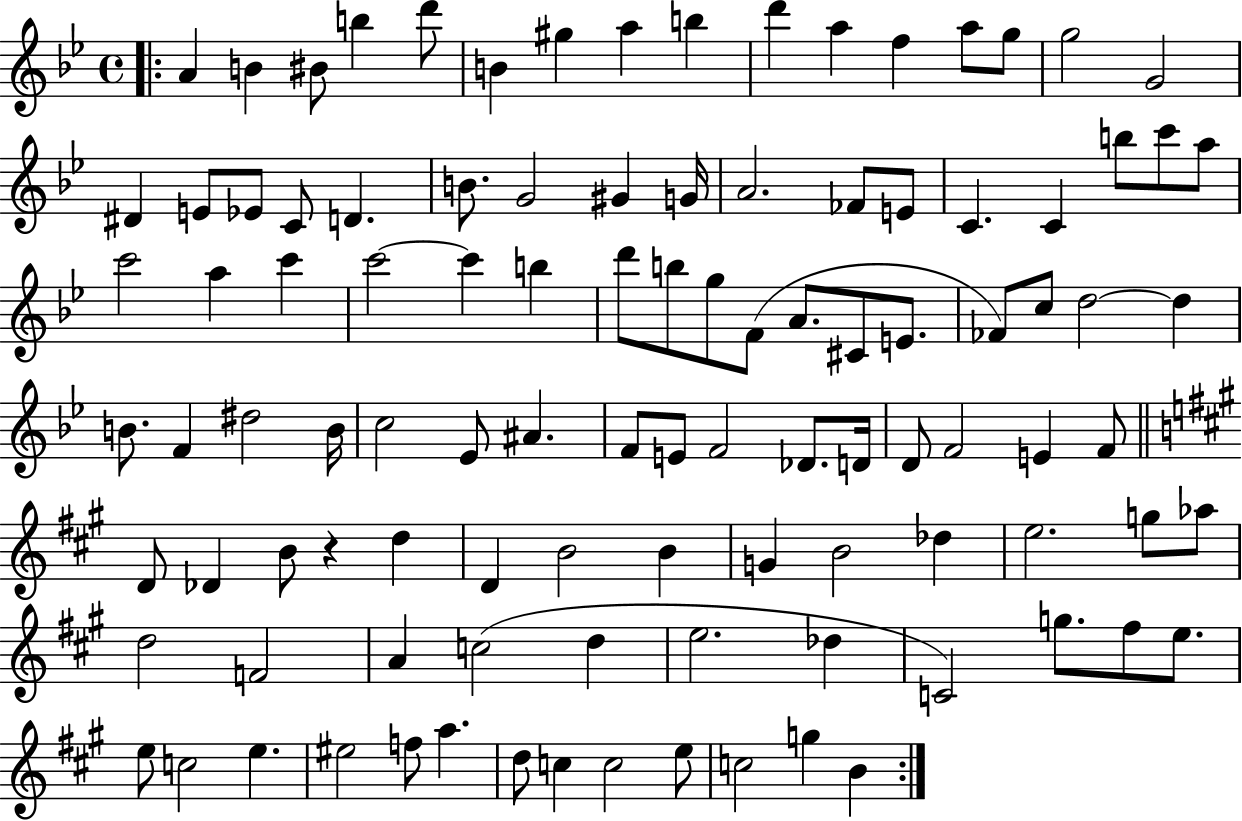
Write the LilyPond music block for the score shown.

{
  \clef treble
  \time 4/4
  \defaultTimeSignature
  \key bes \major
  \repeat volta 2 { \bar ".|:" a'4 b'4 bis'8 b''4 d'''8 | b'4 gis''4 a''4 b''4 | d'''4 a''4 f''4 a''8 g''8 | g''2 g'2 | \break dis'4 e'8 ees'8 c'8 d'4. | b'8. g'2 gis'4 g'16 | a'2. fes'8 e'8 | c'4. c'4 b''8 c'''8 a''8 | \break c'''2 a''4 c'''4 | c'''2~ c'''4 b''4 | d'''8 b''8 g''8 f'8( a'8. cis'8 e'8. | fes'8) c''8 d''2~ d''4 | \break b'8. f'4 dis''2 b'16 | c''2 ees'8 ais'4. | f'8 e'8 f'2 des'8. d'16 | d'8 f'2 e'4 f'8 | \break \bar "||" \break \key a \major d'8 des'4 b'8 r4 d''4 | d'4 b'2 b'4 | g'4 b'2 des''4 | e''2. g''8 aes''8 | \break d''2 f'2 | a'4 c''2( d''4 | e''2. des''4 | c'2) g''8. fis''8 e''8. | \break e''8 c''2 e''4. | eis''2 f''8 a''4. | d''8 c''4 c''2 e''8 | c''2 g''4 b'4 | \break }
}